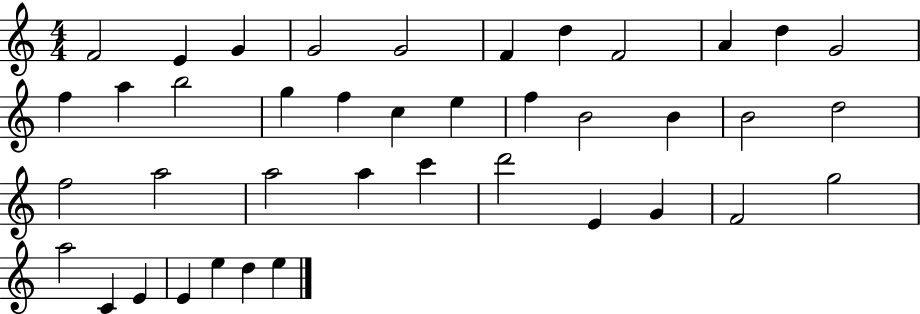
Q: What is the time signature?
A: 4/4